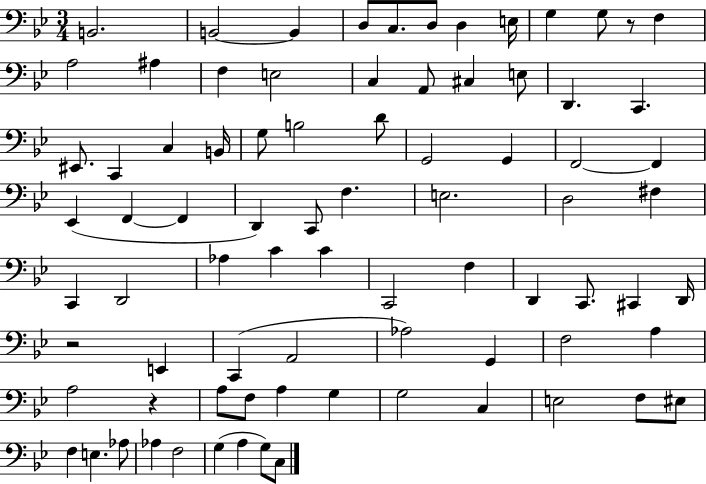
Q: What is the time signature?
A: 3/4